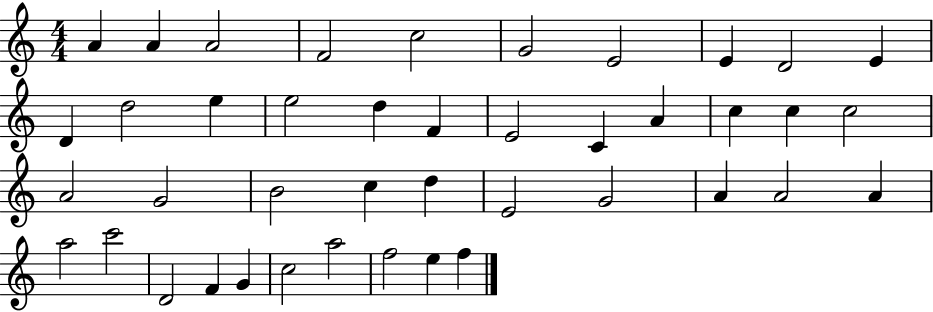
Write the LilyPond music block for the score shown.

{
  \clef treble
  \numericTimeSignature
  \time 4/4
  \key c \major
  a'4 a'4 a'2 | f'2 c''2 | g'2 e'2 | e'4 d'2 e'4 | \break d'4 d''2 e''4 | e''2 d''4 f'4 | e'2 c'4 a'4 | c''4 c''4 c''2 | \break a'2 g'2 | b'2 c''4 d''4 | e'2 g'2 | a'4 a'2 a'4 | \break a''2 c'''2 | d'2 f'4 g'4 | c''2 a''2 | f''2 e''4 f''4 | \break \bar "|."
}